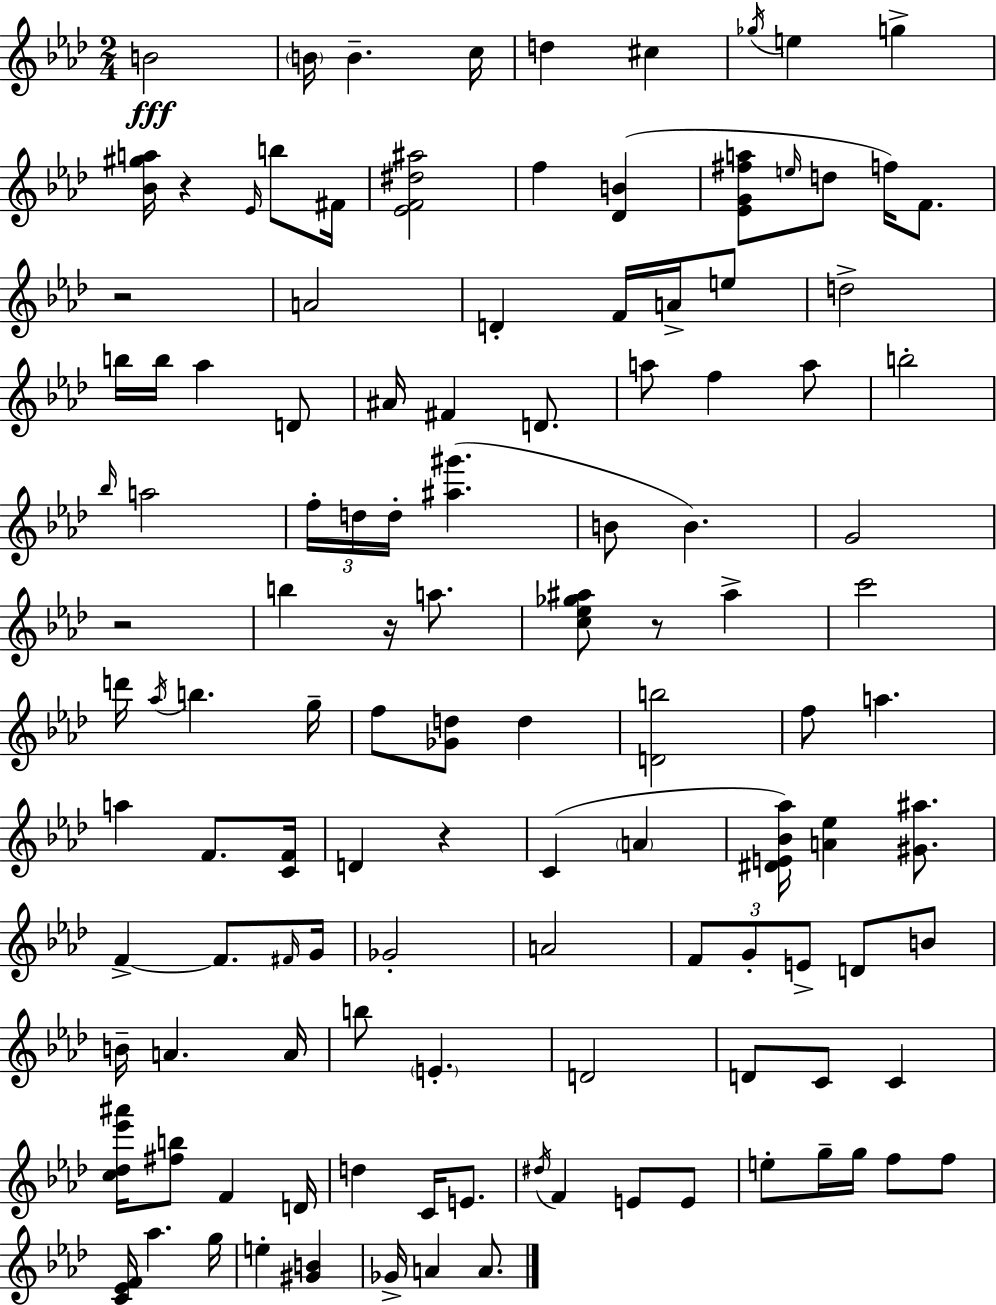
{
  \clef treble
  \numericTimeSignature
  \time 2/4
  \key f \minor
  b'2\fff | \parenthesize b'16 b'4.-- c''16 | d''4 cis''4 | \acciaccatura { ges''16 } e''4 g''4-> | \break <bes' gis'' a''>16 r4 \grace { ees'16 } b''8 fis'16 | <ees' f' dis'' ais''>2 | f''4 <des' b'>4( | <ees' g' fis'' a''>8 \grace { e''16 } d''8 f''16) f'8. | \break r2 | a'2 | d'4-. f'16 a'16-> e''8 | d''2-> | \break b''16 b''16 aes''4 d'8 | ais'16 fis'4 d'8. | a''8 f''4 a''8 | b''2-. | \break \grace { bes''16 } a''2 | \tuplet 3/2 { f''16-. d''16 d''16-. } <ais'' gis'''>4.( | b'8 b'4.) | g'2 | \break r2 | b''4 r16 a''8. | <c'' ees'' ges'' ais''>8 r8 ais''4-> | c'''2 | \break d'''16 \acciaccatura { aes''16 } b''4. g''16-- | f''8 <ges' d''>8 d''4 | <d' b''>2 | f''8 a''4. | \break a''4 f'8. <c' f'>16 | d'4 r4 | c'4( \parenthesize a'4 | <dis' e' bes' aes''>16) <a' ees''>4 <gis' ais''>8. | \break f'4->~ f'8. \grace { fis'16 } g'16 | ges'2-. | a'2 | \tuplet 3/2 { f'8 g'8-. e'8-> } d'8 b'8 | \break b'16-- a'4. a'16 | b''8 \parenthesize e'4.-. | d'2 | d'8 c'8 c'4 | \break <c'' des'' ees''' ais'''>16 <fis'' b''>8 f'4 d'16 | d''4 c'16 e'8. | \acciaccatura { dis''16 } f'4 e'8 e'8 | e''8-. g''16-- g''16 f''8 f''8 | \break <c' ees' f'>16 aes''4. g''16 | e''4-. <gis' b'>4 | ges'16-> a'4 a'8. | \bar "|."
}